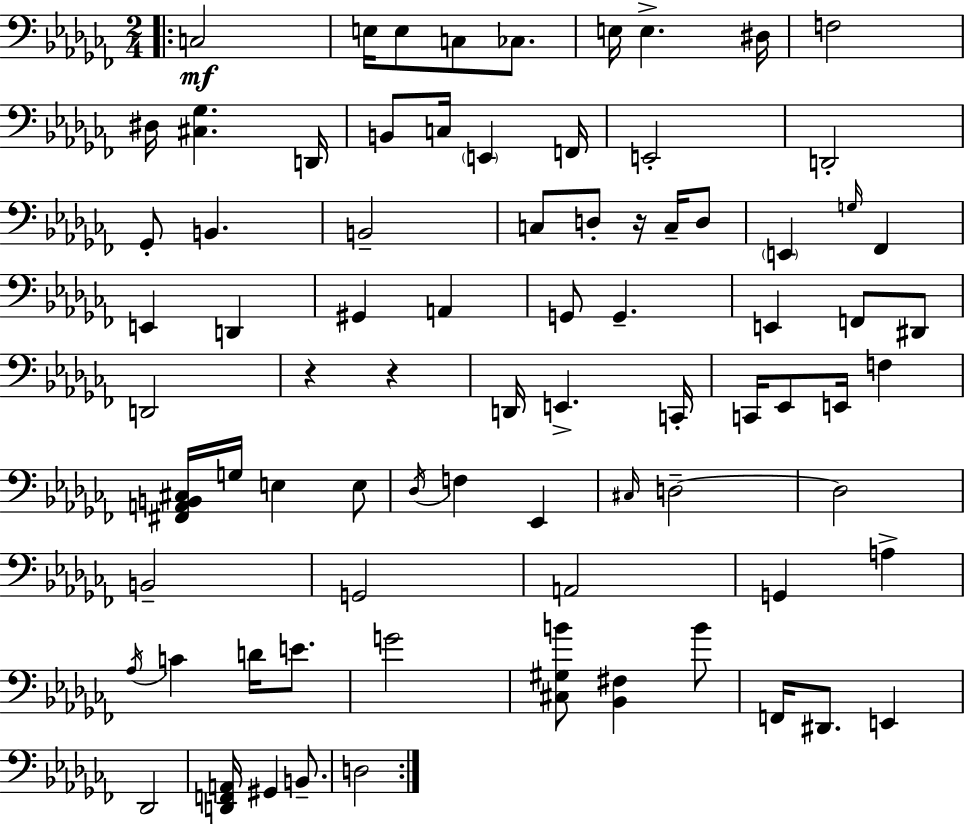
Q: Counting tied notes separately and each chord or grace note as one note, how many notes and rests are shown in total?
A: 79